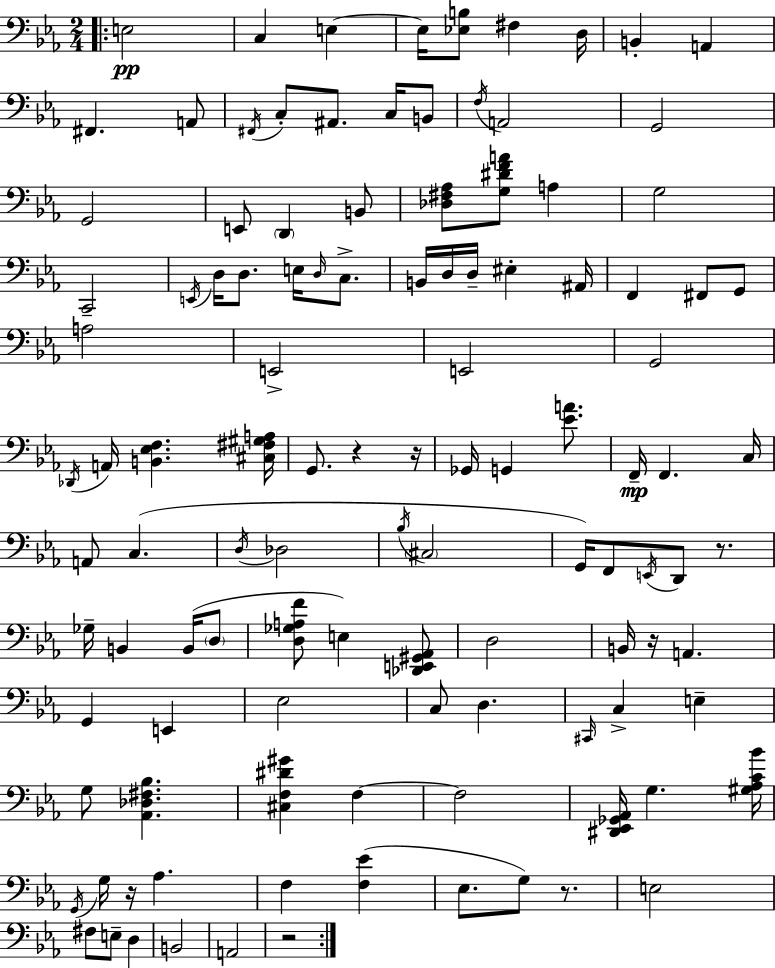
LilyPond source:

{
  \clef bass
  \numericTimeSignature
  \time 2/4
  \key c \minor
  \repeat volta 2 { \bar ".|:" e2\pp | c4 e4~ | e16 <ees b>8 fis4 d16 | b,4-. a,4 | \break fis,4. a,8 | \acciaccatura { fis,16 } c8-. ais,8. c16 b,8 | \acciaccatura { f16 } a,2 | g,2 | \break g,2 | e,8 \parenthesize d,4 b,8 | <des fis aes>8 <g dis' f' a'>8 a4 | g2 | \break c,2-- | \acciaccatura { e,16 } d16 d8. e16 \grace { d16 } c8.-> | b,16 d16 d16-- eis4-. ais,16 | f,4 fis,8 g,8 | \break a2 | e,2-> | e,2 | g,2 | \break \acciaccatura { des,16 } a,16 <b, ees f>4. <cis fis gis a>16 | g,8. r4 r16 | ges,16 g,4 <ees' a'>8. | f,16--\mp f,4. c16 | \break a,8 c4.( | \acciaccatura { d16 } des2 | \acciaccatura { bes16 } \parenthesize cis2 | g,16) f,8 \acciaccatura { e,16 } d,8 r8. | \break ges16-- b,4 b,16( \parenthesize d8 | <d ges a f'>8 e4) <des, e, gis, aes,>8 | d2 | b,16 r16 a,4. | \break g,4 e,4 | ees2 | c8 d4. | \grace { cis,16 } c4-> e4-- | \break g8 <aes, des fis bes>4. | <cis f dis' gis'>4 f4~ | f2 | <dis, ees, ges, aes,>16 g4. <gis aes c' bes'>16 | \break \acciaccatura { g,16 } g16 r16 aes4. | f4 <f ees'>4( | ees8. g8) r8. | e2 | \break fis8 e8-- d4 | b,2 | a,2 | r2 | \break }
}